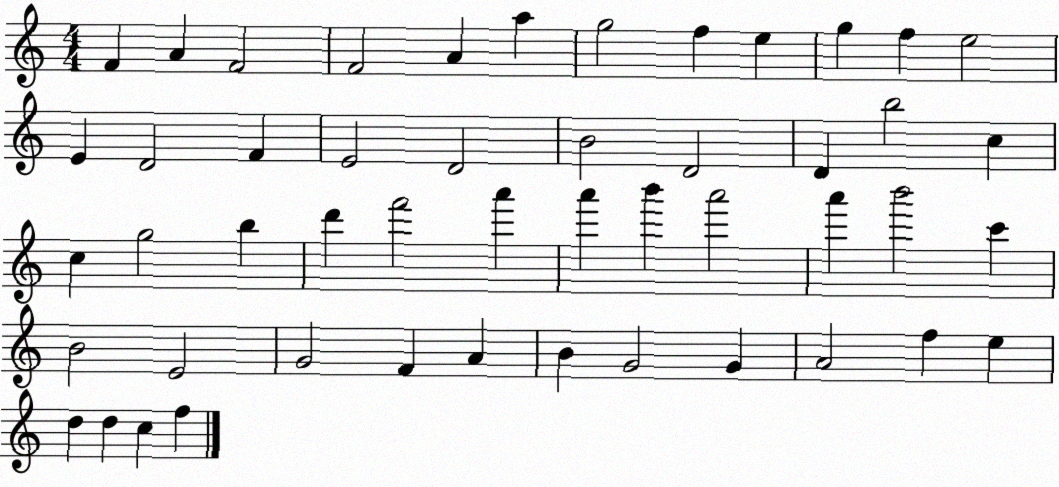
X:1
T:
M:4/4
L:1/8
K:C
F2 A2 F4 | F4 A2 a2 | g4 f2 e2 | g2 f2 e4 |
E2 D4 F2 | E4 D4 | B4 D4 | D2 b4 c2 |
c2 g4 b2 | d'2 f'4 a'2 | a'2 b'2 a'4 | a'2 b'4 c'2 |
B4 E4 | G4 F2 A2 | B2 G4 G2 | A4 f2 e2 |
d2 d2 c2 f2 |]